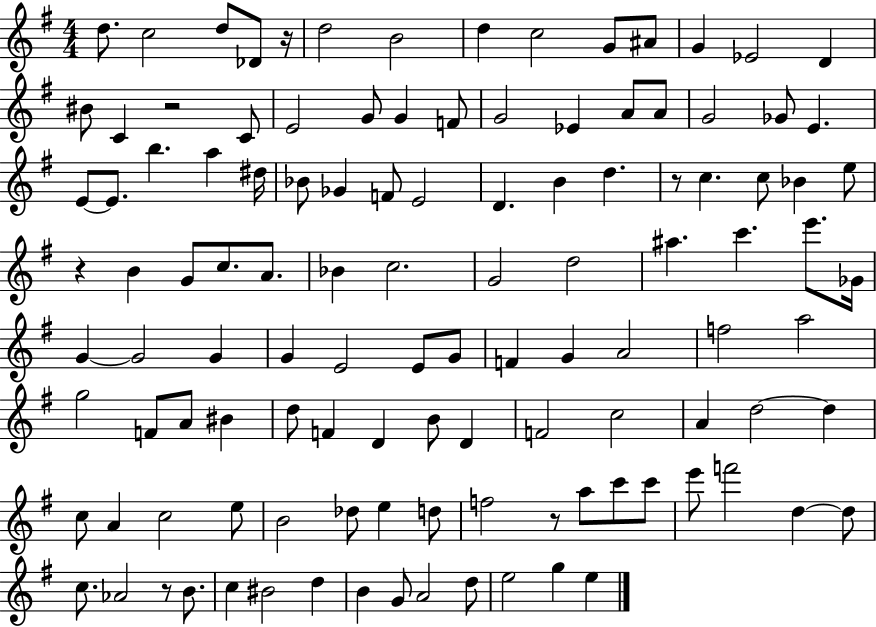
X:1
T:
M:4/4
L:1/8
K:G
d3/2 c4 d _D z/2 | d4 B4 | d2 c4 G ^A | G2 _E4 D2 |
^B C2 z4 C | E4 G G2 =F | G4 _E2 A A | G4 _G E3 |
E- E3/2 b3 a2 ^d/2 | _B _G2 =F E4 | D3 B2 d3 | z c3 c _B2 e |
z2 B2 G c3/2 A3/2 | _B2 c6 | G4 d4 | ^a3 c'3 e'3/2 _G/2 |
G2- G4 G2 | G2 E4 E G | =F2 G2 A4 | =f4 a4 |
g4 =F A ^B2 | d =F2 D2 B D2 | =F4 c4 | A2 d4- d2 |
c A2 c4 e | B4 _d e2 =d | =f4 z a c' c' | e' =f'4 d2- d |
c3/2 _A4 z B3/2 | c2 ^B4 d2 | B2 G A4 d | e4 g2 e2 |]